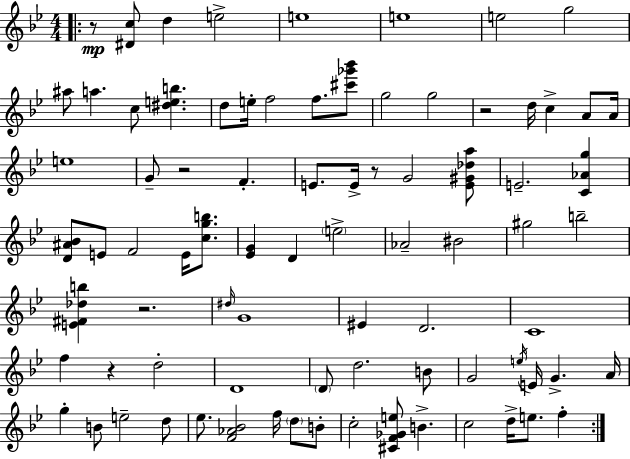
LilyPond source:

{
  \clef treble
  \numericTimeSignature
  \time 4/4
  \key g \minor
  \repeat volta 2 { \bar ".|:" r8\mp <dis' c''>8 d''4 e''2-> | e''1 | e''1 | e''2 g''2 | \break ais''8 a''4. c''8 <dis'' e'' b''>4. | d''8 e''16-. f''2 f''8. <cis''' ges''' bes'''>8 | g''2 g''2 | r2 d''16 c''4-> a'8 a'16 | \break e''1 | g'8-- r2 f'4.-. | e'8. e'16-> r8 g'2 <e' gis' des'' a''>8 | e'2.-- <c' aes' g''>4 | \break <d' ais' bes'>8 e'8 f'2 e'16 <c'' g'' b''>8. | <ees' g'>4 d'4 \parenthesize e''2-> | aes'2-- bis'2 | gis''2 b''2-- | \break <e' fis' des'' b''>4 r2. | \grace { dis''16 } g'1 | eis'4 d'2. | c'1 | \break f''4 r4 d''2-. | d'1 | \parenthesize d'8 d''2. b'8 | g'2 \acciaccatura { e''16 } e'16 g'4.-> a'16 | \break g''4-. b'8 e''2-- d''8 | ees''8. <f' aes' bes'>2 f''16 \parenthesize d''8 b'8-. | c''2-. <cis' f' ges' e''>8 b'4.-> | c''2 d''16-> e''8. f''4-. | \break }
}